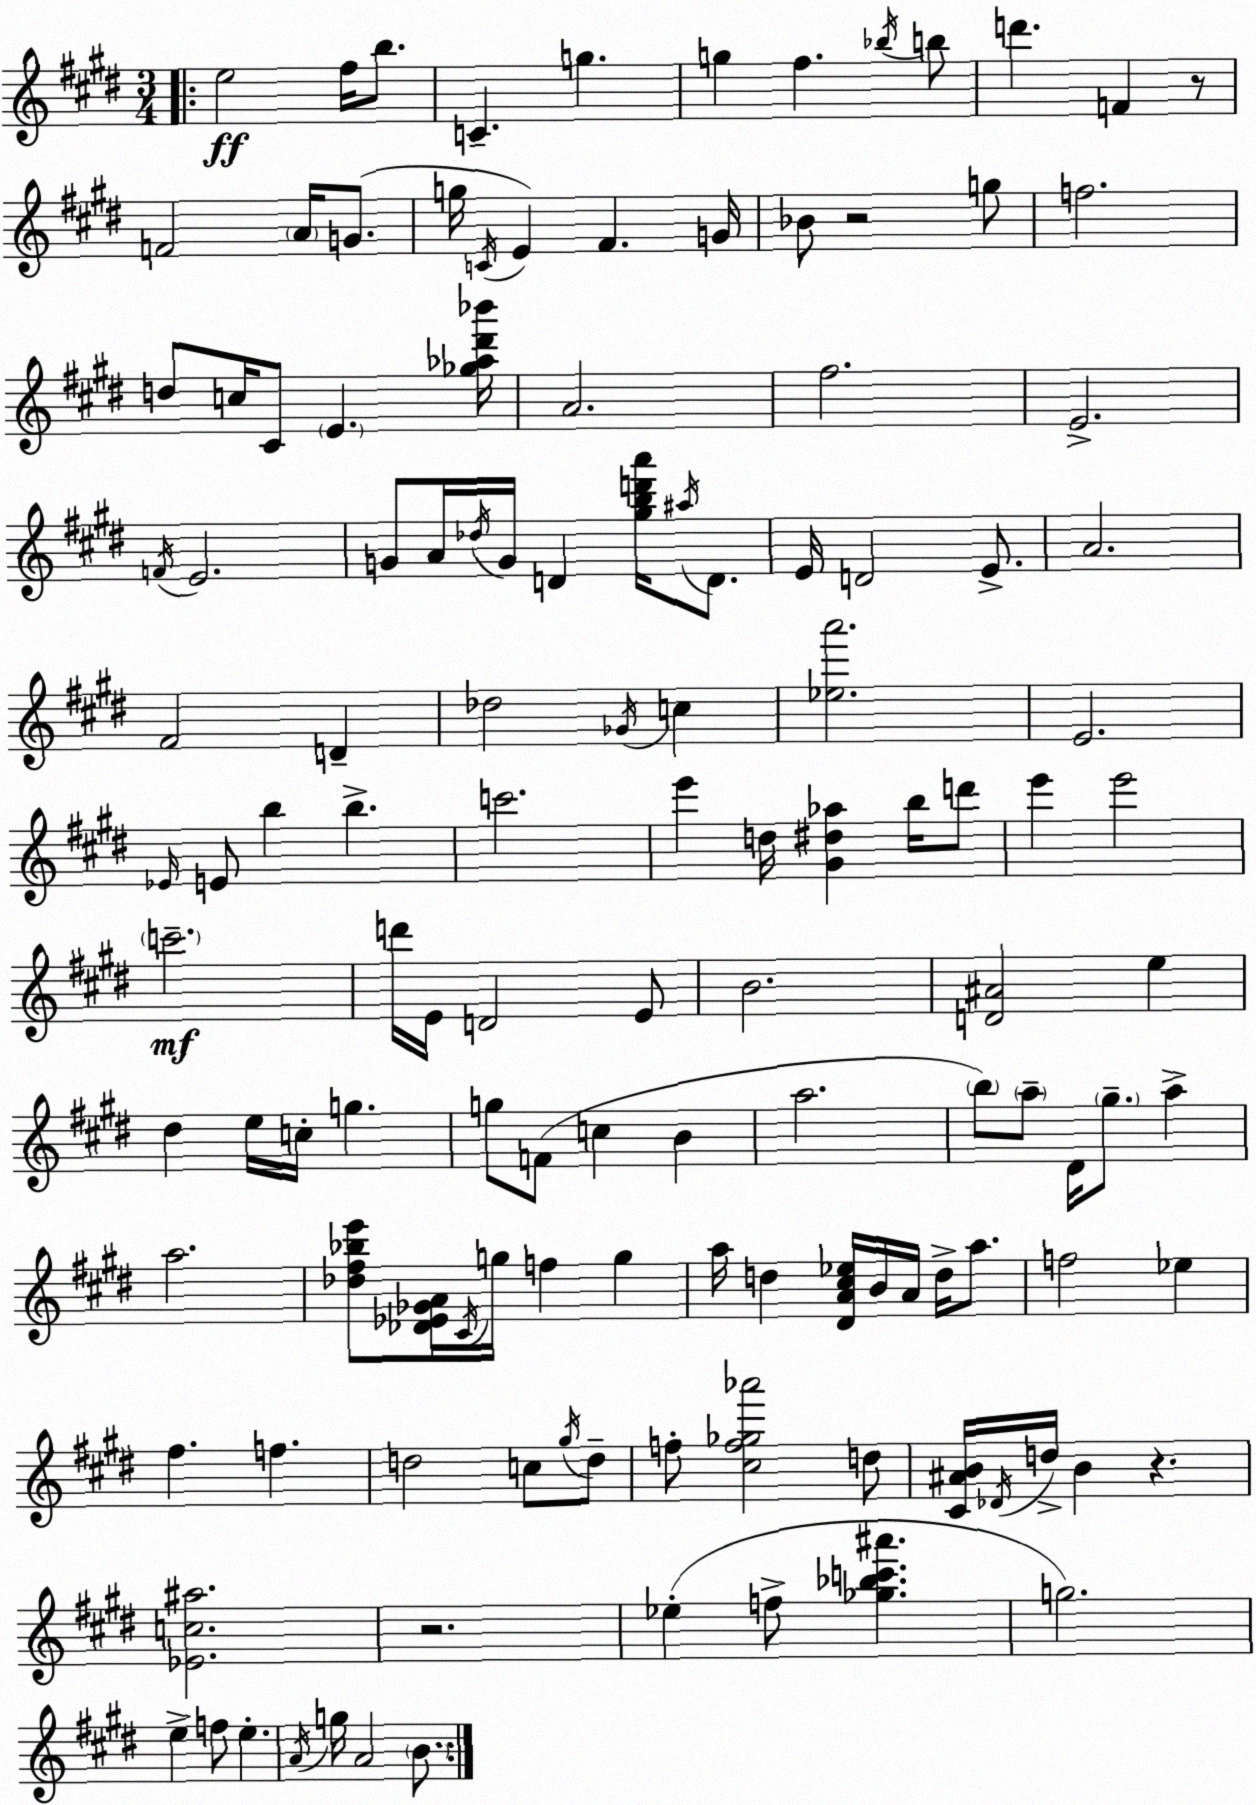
X:1
T:
M:3/4
L:1/8
K:E
|: !ff!e4 f/2 b3/2 | !tenuto!=C3 =g3 | =g2 f3 {/_b/2} =b | =d'3 =F2 z |
=F4 A/2 (=G3/2 | =g/2 {/=C/2} E2) F3 =G/2 | _B z4 =g | =f6 |
=d =c/2 ^C E3 [_g_a^d'_b']/2 | A6 | f6 | !accent!E6 |
{/=F/2} E6 | =G A/2 {/_d/2} =G/2 =D2 [^gb=d'a']/2 {/^a/2} =D3/2 | E/2 =D4 !accent!E3/2 | A6 |
F4 !tenuto!=D2 | _d4 {/_G/2} =c2 | [_ea']6 | E6 |
{_E/2} =E b2 !accent!b3 | =c'6 | e'2 =d/2 [G^d_a]2 b/2 =d' | e'2 e'4 |
!mf!!tenuto!=c'6 | =d'/2 E/2 =D4 E | B6 | [=D^A]4 e2 |
d2 e/2 .=c/2 =g3 | =g (=F =c2 B2 | a6 | b) !tenuto!a D/2 !tenuto!g3/2 !accent!a2 |
a6 | [_df_be'] [_D_E_GA]/2 {/C/2} =g/2 =f2 =g2 | a/2 =d2 [^DAc_e]/2 B/2 A/2 !accent!=d/2 a3/2 | =f4 _e2 |
f3 =f3 | =d4 =c {/g/2} !tenuto!=d | .=f [c=f_g_a']4 =d | [C^AB]/2 {/_D/2} !accent!=d/2 B2 z3 |
[_E=c^a]6 | z6 | (._e2 !accent!=f [_g_b=c'^a']3 | =g6) |
!accent!e2 =f .e3 | {/A/2} =g/2 A4 B3/2 :|